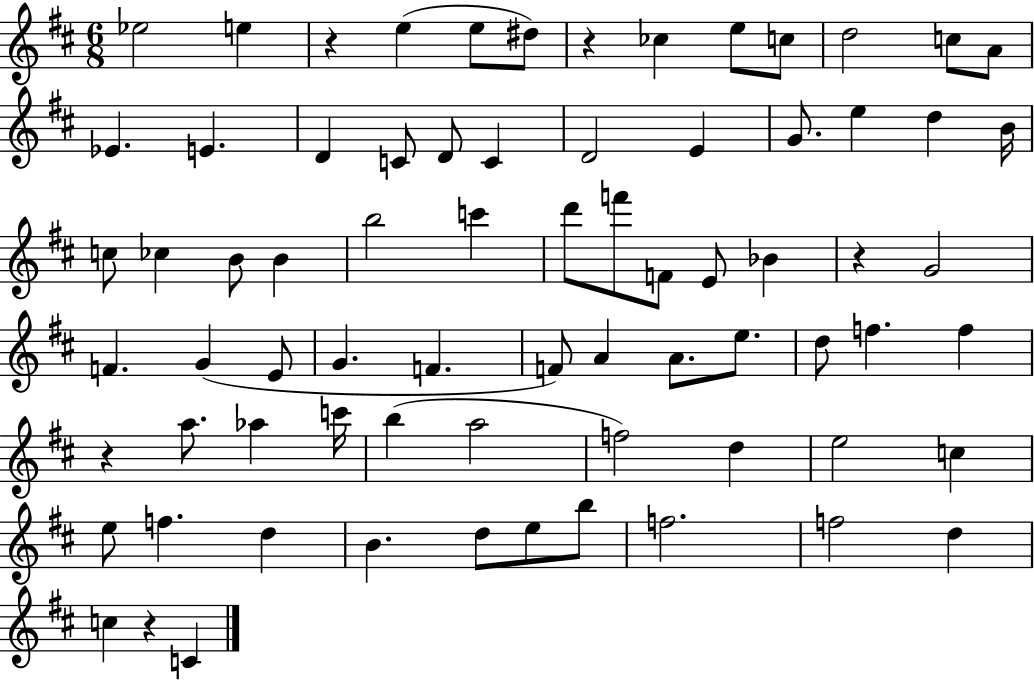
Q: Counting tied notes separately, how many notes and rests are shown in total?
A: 73